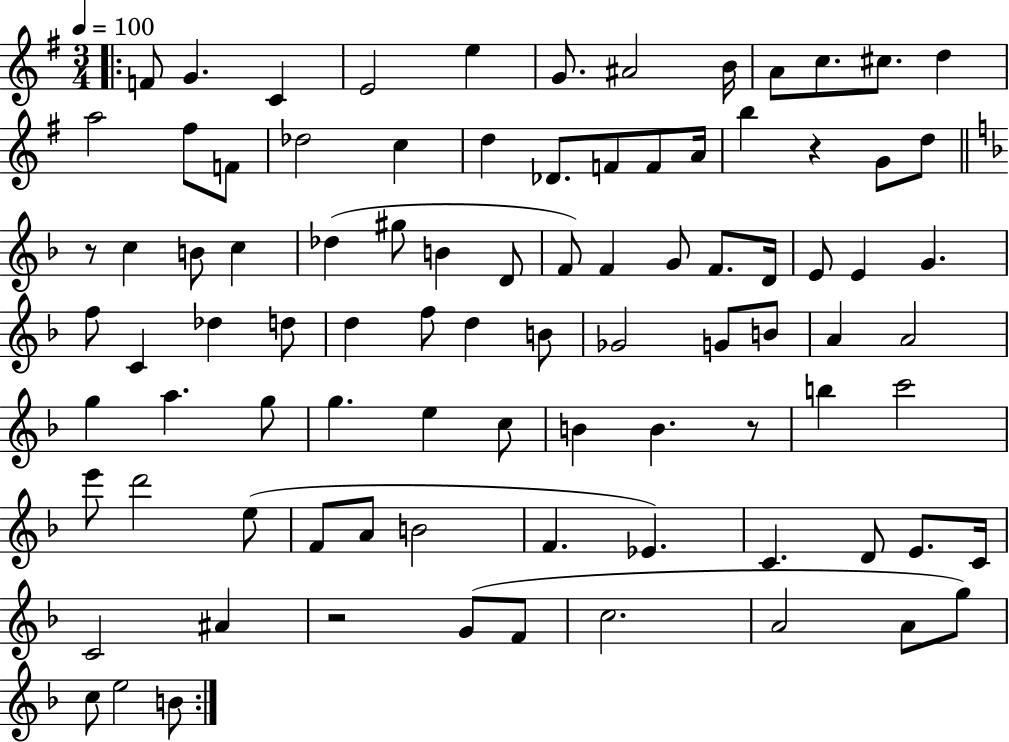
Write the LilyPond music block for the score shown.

{
  \clef treble
  \numericTimeSignature
  \time 3/4
  \key g \major
  \tempo 4 = 100
  \repeat volta 2 { \bar ".|:" f'8 g'4. c'4 | e'2 e''4 | g'8. ais'2 b'16 | a'8 c''8. cis''8. d''4 | \break a''2 fis''8 f'8 | des''2 c''4 | d''4 des'8. f'8 f'8 a'16 | b''4 r4 g'8 d''8 | \break \bar "||" \break \key f \major r8 c''4 b'8 c''4 | des''4( gis''8 b'4 d'8 | f'8) f'4 g'8 f'8. d'16 | e'8 e'4 g'4. | \break f''8 c'4 des''4 d''8 | d''4 f''8 d''4 b'8 | ges'2 g'8 b'8 | a'4 a'2 | \break g''4 a''4. g''8 | g''4. e''4 c''8 | b'4 b'4. r8 | b''4 c'''2 | \break e'''8 d'''2 e''8( | f'8 a'8 b'2 | f'4. ees'4.) | c'4. d'8 e'8. c'16 | \break c'2 ais'4 | r2 g'8( f'8 | c''2. | a'2 a'8 g''8) | \break c''8 e''2 b'8 | }
}